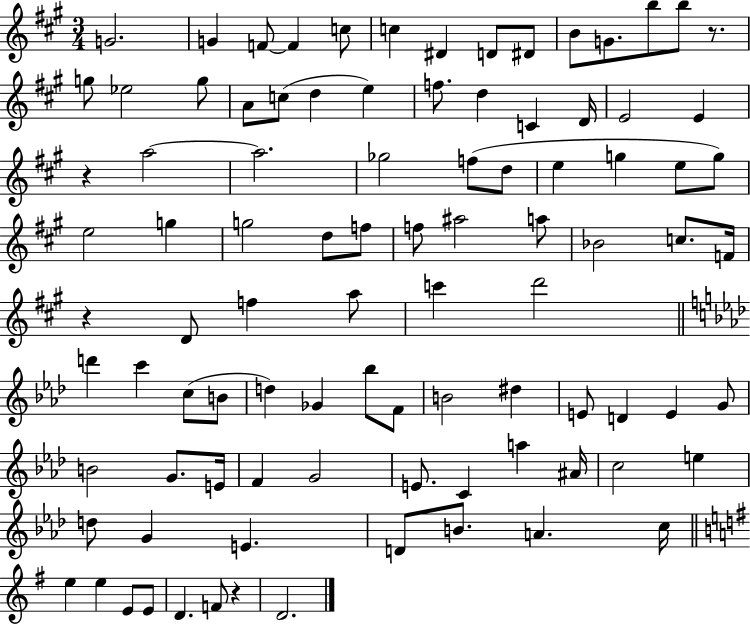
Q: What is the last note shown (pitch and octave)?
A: D4